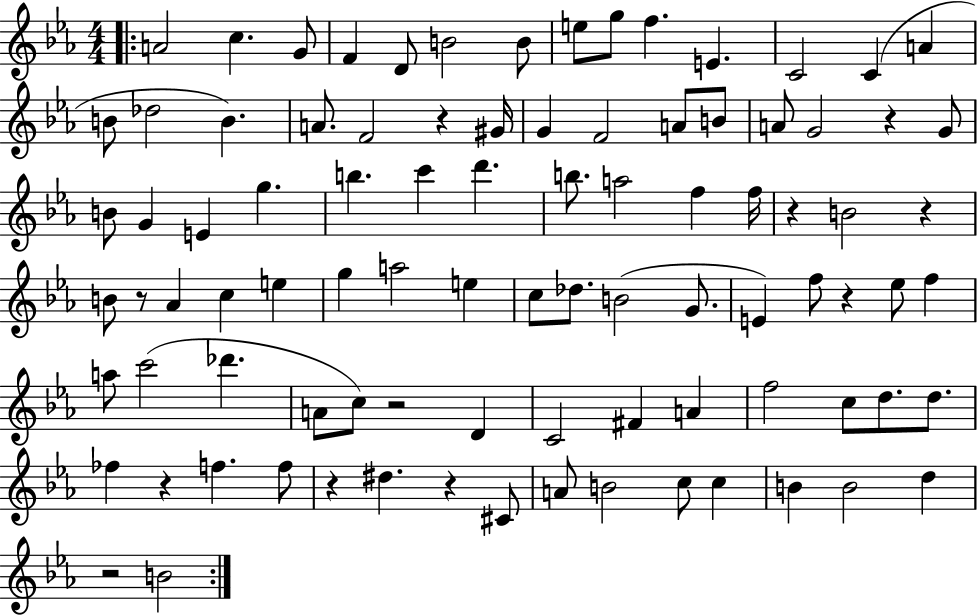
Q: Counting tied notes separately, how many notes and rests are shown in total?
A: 91